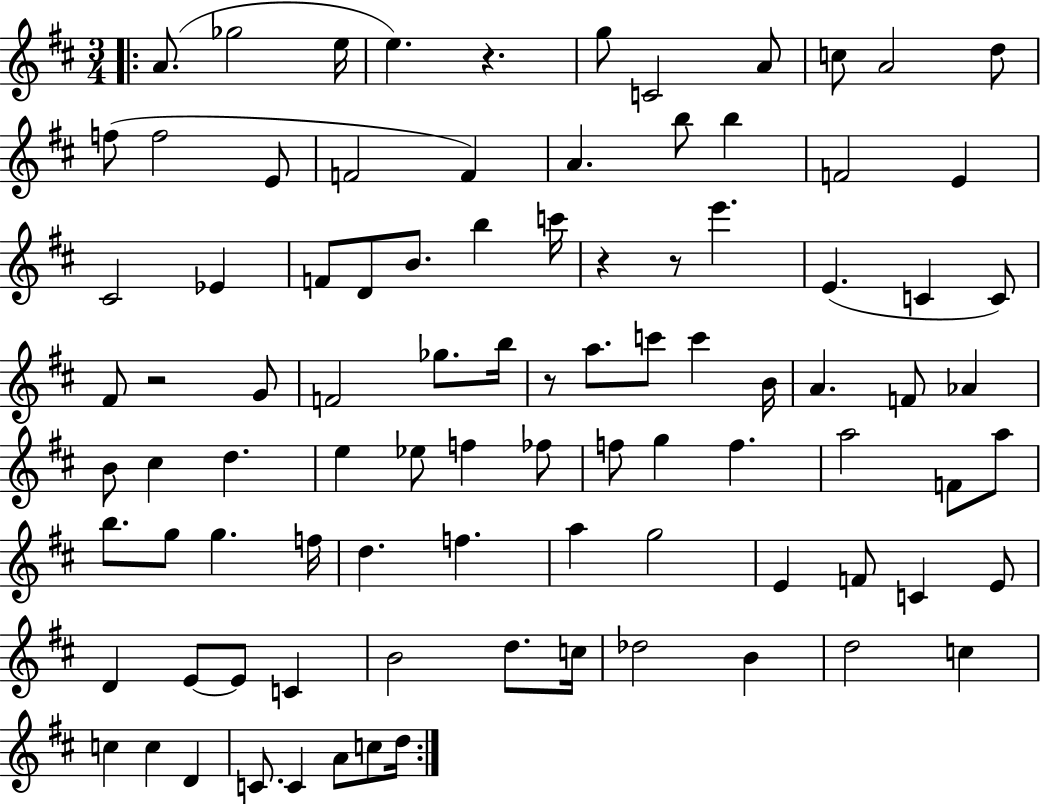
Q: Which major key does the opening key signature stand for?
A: D major